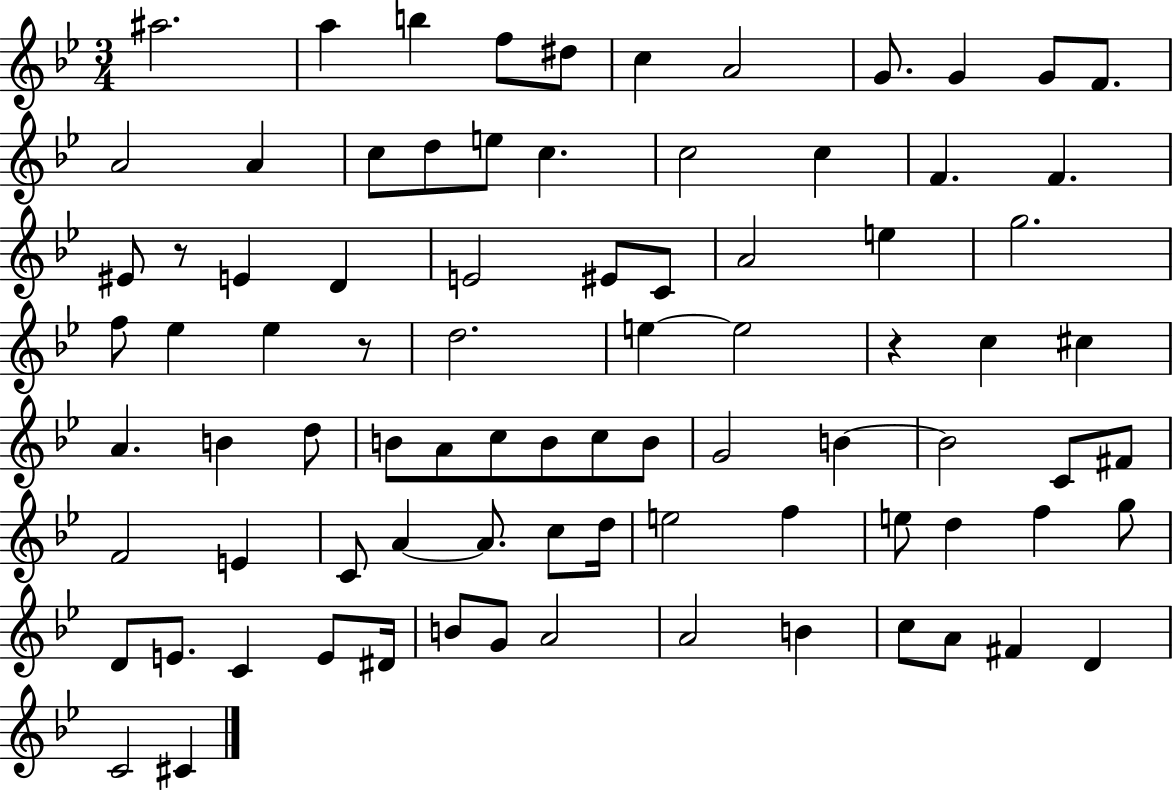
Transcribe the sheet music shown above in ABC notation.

X:1
T:
M:3/4
L:1/8
K:Bb
^a6 | a2 =b2 f ^d | c2 A4 | G3/2 G2 G F3/2 |
A4 A2 | c d =e c3 | c4 c2 | F3 F3 |
^E z =E2 D2 | =E4 ^E C | A4 =e2 | g6 |
f e2 e2 z | d6 | =e2- =e4 | z2 c2 ^c2 |
A3 =B2 d | =B A c =B c =B | G4 =B2- | =B4 C ^F |
F4 =E2 | C A2- A3/2 c d/2 | =e4 f2 | =e d2 f2 g |
D =E3/2 C2 =E ^D/2 | =B G A4 | A4 =B2 | c A ^F2 D2 |
C4 ^C2 |]